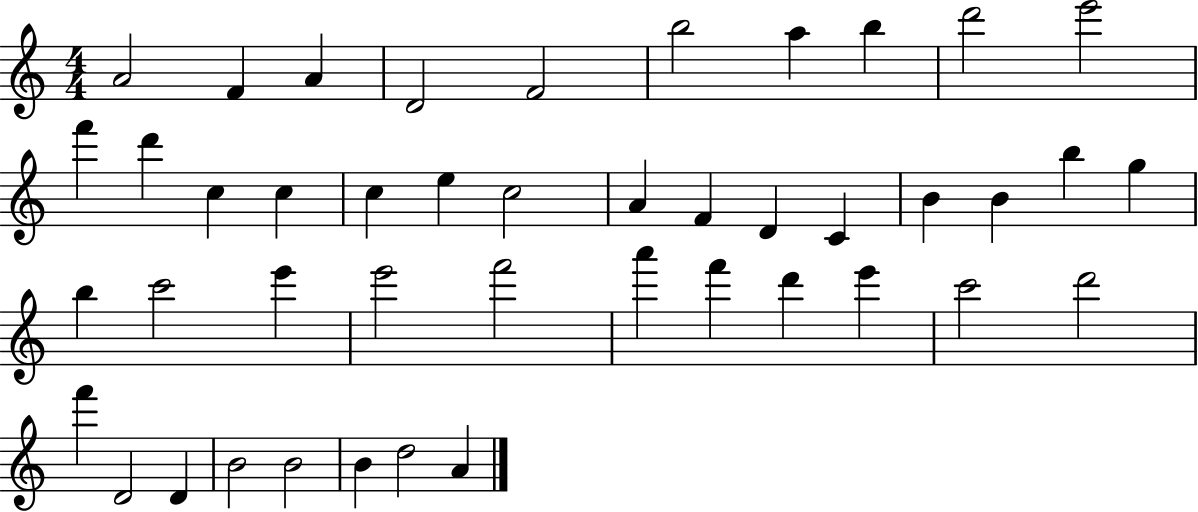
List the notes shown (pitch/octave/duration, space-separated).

A4/h F4/q A4/q D4/h F4/h B5/h A5/q B5/q D6/h E6/h F6/q D6/q C5/q C5/q C5/q E5/q C5/h A4/q F4/q D4/q C4/q B4/q B4/q B5/q G5/q B5/q C6/h E6/q E6/h F6/h A6/q F6/q D6/q E6/q C6/h D6/h F6/q D4/h D4/q B4/h B4/h B4/q D5/h A4/q